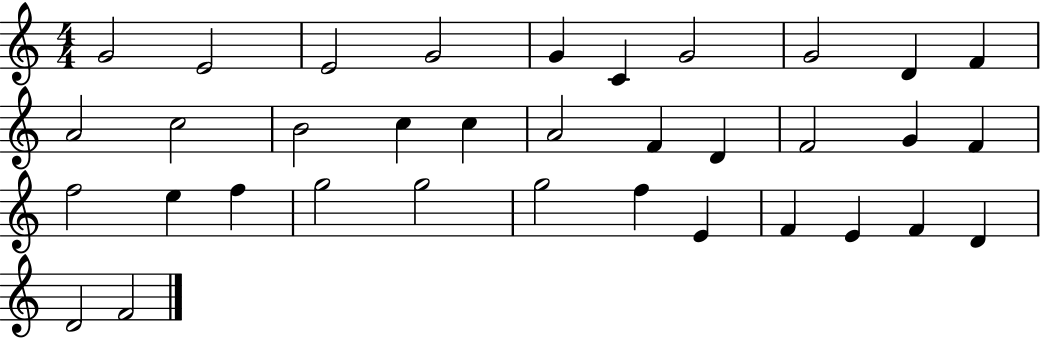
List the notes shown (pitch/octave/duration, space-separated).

G4/h E4/h E4/h G4/h G4/q C4/q G4/h G4/h D4/q F4/q A4/h C5/h B4/h C5/q C5/q A4/h F4/q D4/q F4/h G4/q F4/q F5/h E5/q F5/q G5/h G5/h G5/h F5/q E4/q F4/q E4/q F4/q D4/q D4/h F4/h